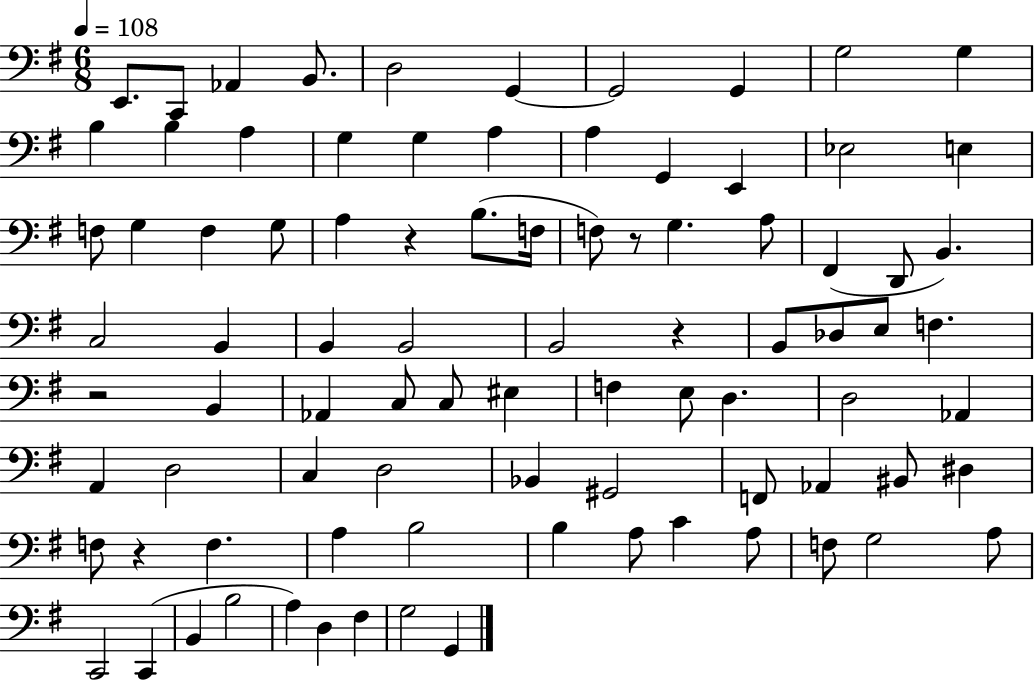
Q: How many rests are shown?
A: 5